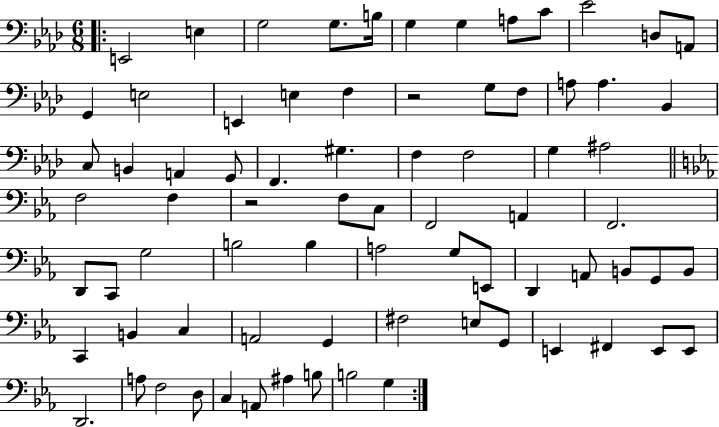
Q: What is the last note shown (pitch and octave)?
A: G3